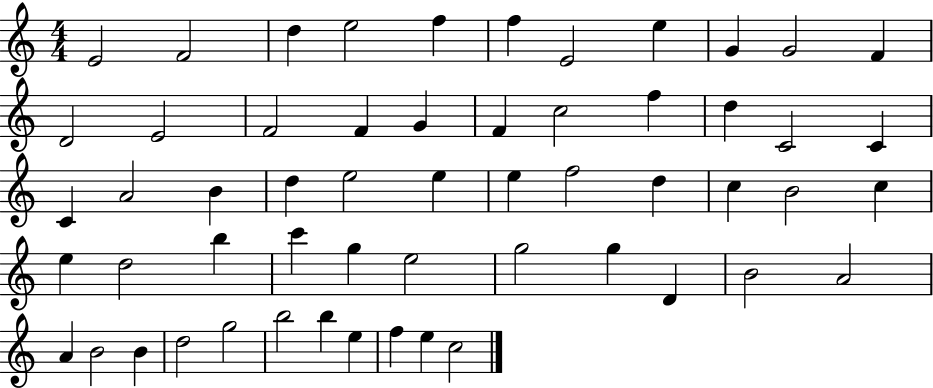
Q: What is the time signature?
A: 4/4